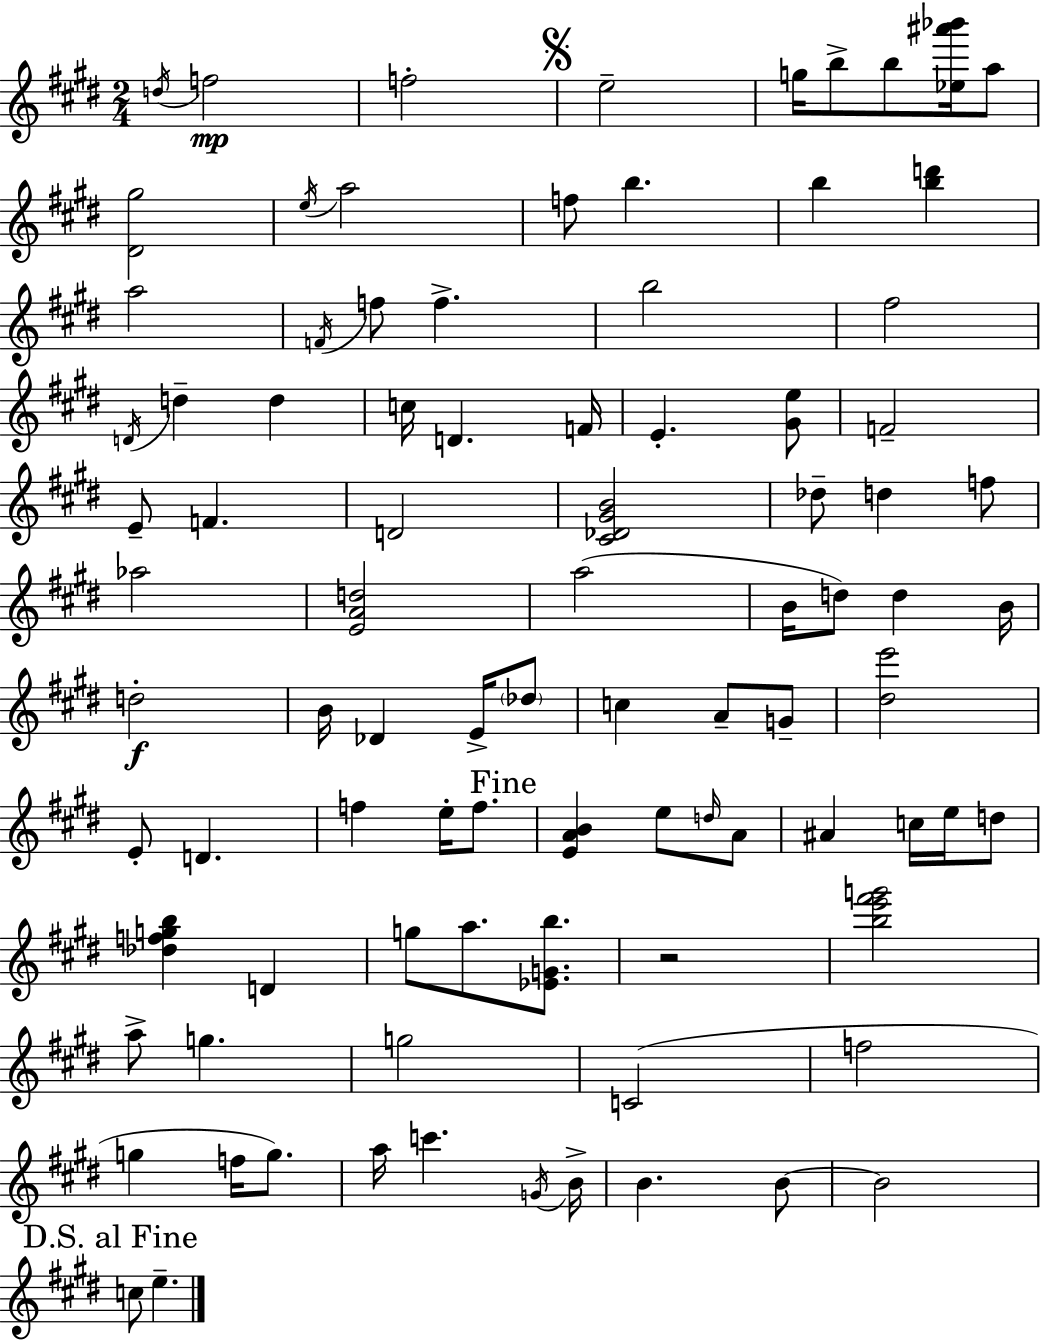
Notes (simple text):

{D5/s} F5/h F5/h E5/h G5/s B5/e B5/e [Eb5,A#6,Bb6]/s A5/e [D#4,G#5]/h {E5/s} A5/h F5/e B5/q. B5/q [B5,D6]/q A5/h {F4/s} F5/e F5/q. B5/h F#5/h {D4/s} D5/q D5/q C5/s D4/q. F4/s E4/q. [G#4,E5]/e F4/h E4/e F4/q. D4/h [C#4,Db4,G#4,B4]/h Db5/e D5/q F5/e Ab5/h [E4,A4,D5]/h A5/h B4/s D5/e D5/q B4/s D5/h B4/s Db4/q E4/s Db5/e C5/q A4/e G4/e [D#5,E6]/h E4/e D4/q. F5/q E5/s F5/e. [E4,A4,B4]/q E5/e {D5/s} A4/e A#4/q C5/s E5/s D5/e [Db5,F5,G5,B5]/q D4/q G5/e A5/e. [Eb4,G4,B5]/e. R/h [B5,E6,F#6,G6]/h A5/e G5/q. G5/h C4/h F5/h G5/q F5/s G5/e. A5/s C6/q. {G4/s} B4/s B4/q. B4/e B4/h C5/e E5/q.